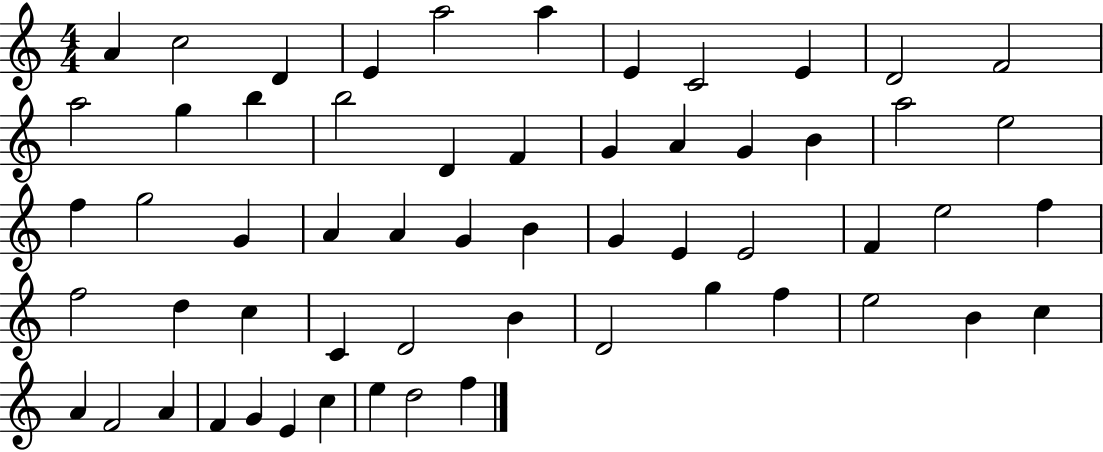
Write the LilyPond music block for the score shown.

{
  \clef treble
  \numericTimeSignature
  \time 4/4
  \key c \major
  a'4 c''2 d'4 | e'4 a''2 a''4 | e'4 c'2 e'4 | d'2 f'2 | \break a''2 g''4 b''4 | b''2 d'4 f'4 | g'4 a'4 g'4 b'4 | a''2 e''2 | \break f''4 g''2 g'4 | a'4 a'4 g'4 b'4 | g'4 e'4 e'2 | f'4 e''2 f''4 | \break f''2 d''4 c''4 | c'4 d'2 b'4 | d'2 g''4 f''4 | e''2 b'4 c''4 | \break a'4 f'2 a'4 | f'4 g'4 e'4 c''4 | e''4 d''2 f''4 | \bar "|."
}